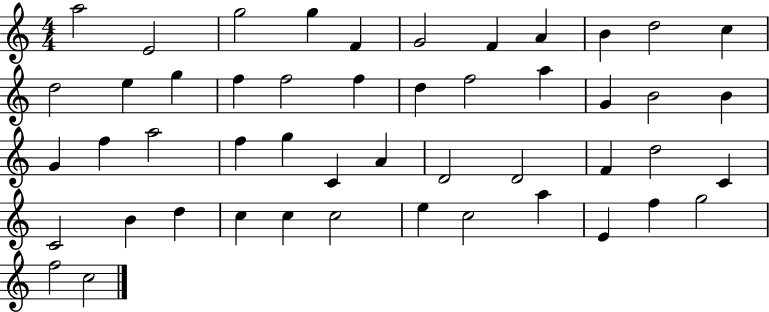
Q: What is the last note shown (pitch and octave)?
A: C5